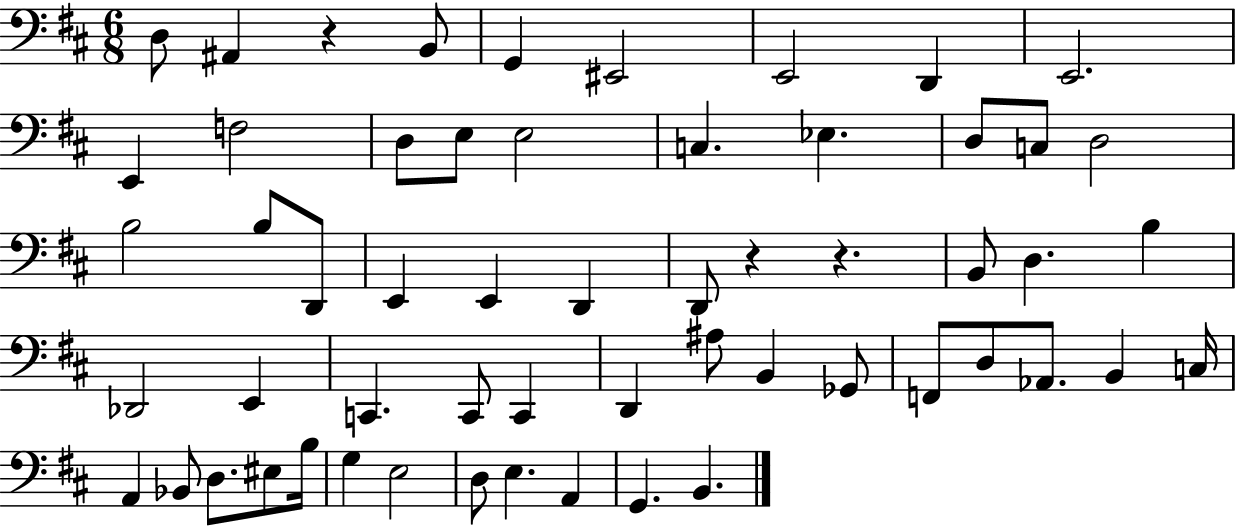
X:1
T:
M:6/8
L:1/8
K:D clef=bass
D, ^A,,2 z2 B,, | G,,2 ^E,,4 | E,,4 D,,2 | E,,6 |
E,,2 =F,4 | D, E, E,4 | =C,3 _E,3 | D, =C, D,4 |
B,4 B, D,, | E,,2 E,,2 D,,2 | D,, z2 z3 | B,, D,3 B,2 |
_D,,4 E,,2 | =C,,3 =C,, =C,,2 | D,,2 ^A, B,,2 _G,, | =F,, D, _A,,3/2 B,,2 =C,/2 |
A,,2 _B,, D,3/2 ^E, =B,/2 | G,2 E,4 | D, E,3 A,,2 | G,,3 B,,3 |]